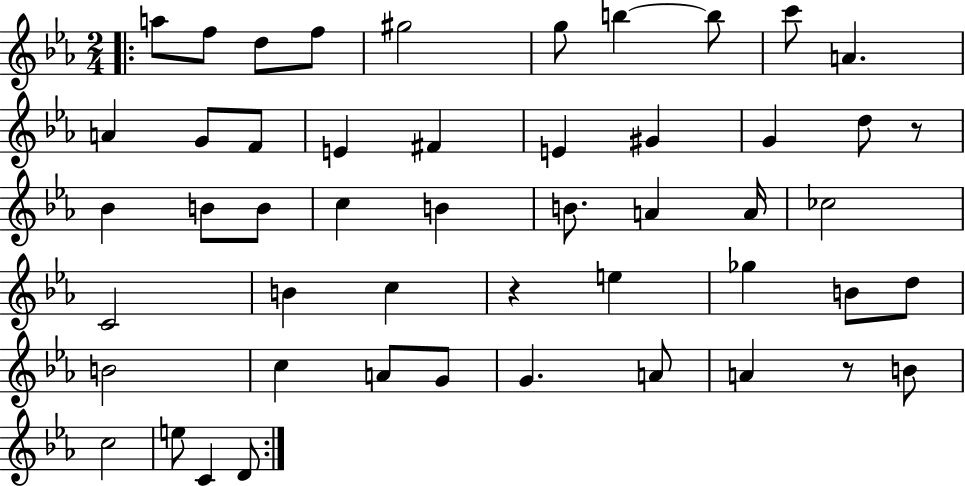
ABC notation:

X:1
T:
M:2/4
L:1/8
K:Eb
|: =a f d f | ^g4 | g =b2- =b | c' =A3 |
=A2 G F | =E2 ^F2 | =E2 ^G2 | G2 d z |
B2 =B =B | c2 =B2 | =B3/2 =A2 =A/2 | _c4 |
C4 | =B2 c2 | z2 =e2 | _g2 =B d |
=B4 | c2 =A G | G3 =A | =A2 z =B |
c4 | =e C2 D :|